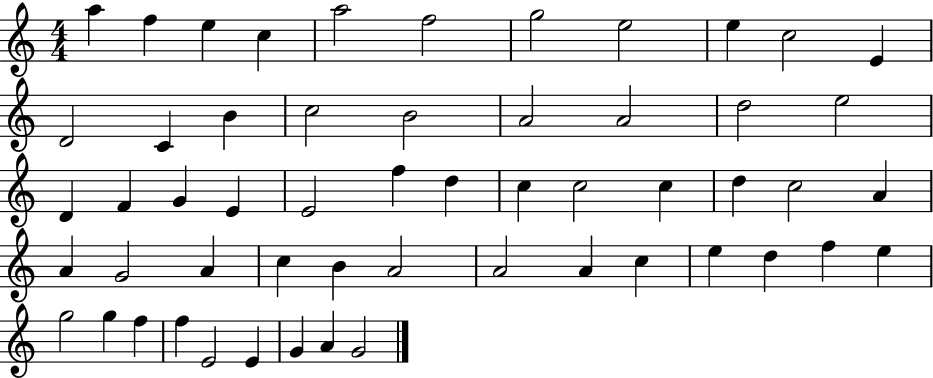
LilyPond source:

{
  \clef treble
  \numericTimeSignature
  \time 4/4
  \key c \major
  a''4 f''4 e''4 c''4 | a''2 f''2 | g''2 e''2 | e''4 c''2 e'4 | \break d'2 c'4 b'4 | c''2 b'2 | a'2 a'2 | d''2 e''2 | \break d'4 f'4 g'4 e'4 | e'2 f''4 d''4 | c''4 c''2 c''4 | d''4 c''2 a'4 | \break a'4 g'2 a'4 | c''4 b'4 a'2 | a'2 a'4 c''4 | e''4 d''4 f''4 e''4 | \break g''2 g''4 f''4 | f''4 e'2 e'4 | g'4 a'4 g'2 | \bar "|."
}